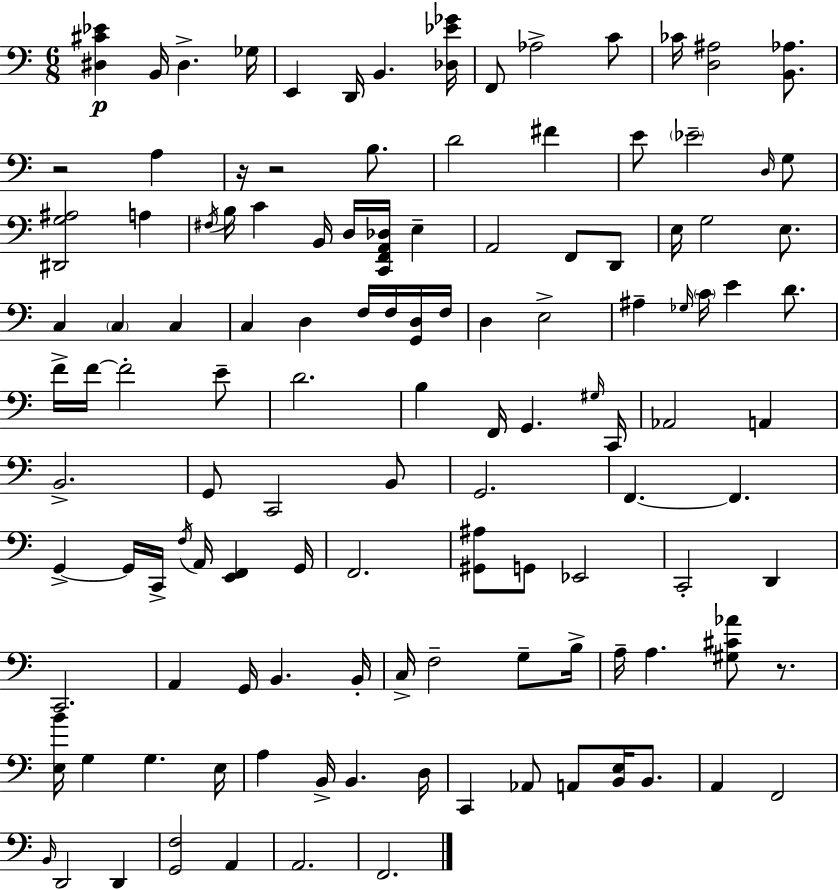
{
  \clef bass
  \numericTimeSignature
  \time 6/8
  \key a \minor
  <dis cis' ees'>4\p b,16 dis4.-> ges16 | e,4 d,16 b,4. <des ees' ges'>16 | f,8 aes2-> c'8 | ces'16 <d ais>2 <b, aes>8. | \break r2 a4 | r16 r2 b8. | d'2 fis'4 | e'8 \parenthesize ees'2-- \grace { d16 } g8 | \break <dis, g ais>2 a4 | \acciaccatura { fis16 } b16 c'4 b,16 d16 <c, f, a, des>16 e4-- | a,2 f,8 d,8 | e16 g2 e8. | \break c4 \parenthesize c4 c4 | c4 d4 f16 f16 <g, d>16 f16 | d4 e2-> | ais4-- \grace { ges16 } \parenthesize c'16 e'4 d'8. | \break f'16-> f'16~ f'2-. e'8-- | d'2. | b4 f,16 g,4. \grace { gis16 } c,16 | aes,2 a,4 | \break b,2.-> | g,8 c,2 b,8 | g,2. | f,4.~ f,4. | \break g,4->~ g,16 c,16-> \acciaccatura { f16 } a,16 <e, f,>4 g,16 | f,2. | <gis, ais>8 g,8 ees,2 | c,2-. d,4 | \break c,2. | a,4 g,16 b,4. b,16-. | c16-> f2-- g8-- b16-> | a16-- a4. <gis cis' aes'>8 r8. | \break <e b'>16 g4 g4. e16 | a4 b,16-> b,4. d16 | c,4 aes,8 a,8 <b, e>16 b,8. | a,4 f,2 | \break \grace { b,16 } d,2 d,4 | <g, f>2 a,4 | a,2. | f,2. | \break \bar "|."
}